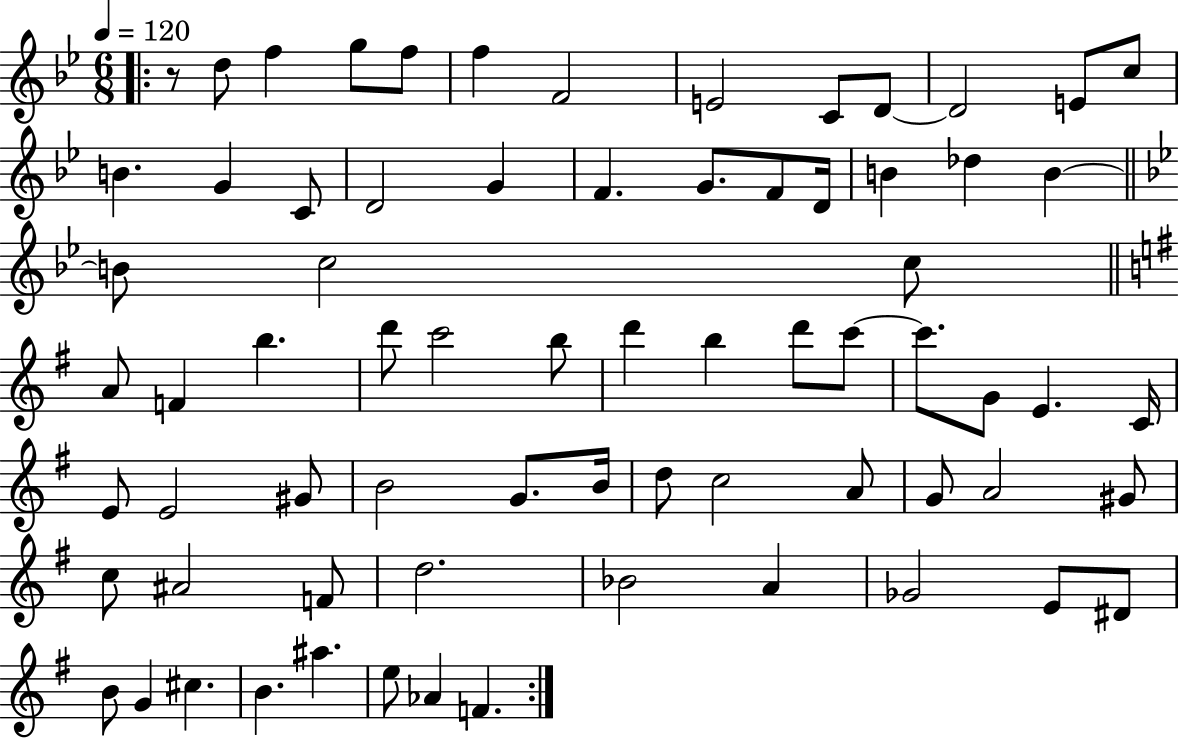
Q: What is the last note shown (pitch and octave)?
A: F4